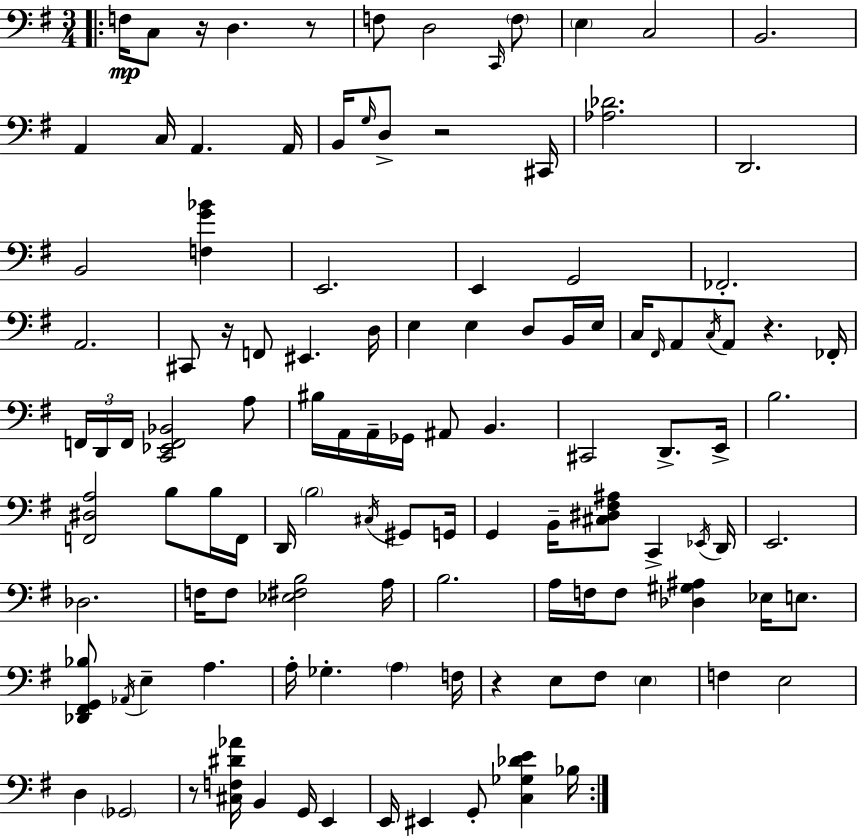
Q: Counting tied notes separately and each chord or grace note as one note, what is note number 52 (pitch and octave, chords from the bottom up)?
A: A#2